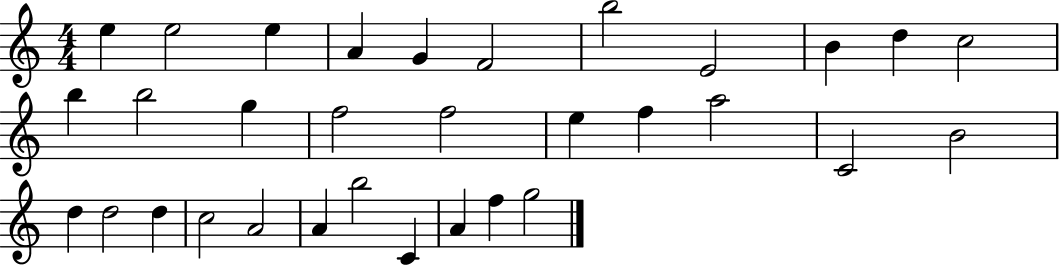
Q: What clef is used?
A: treble